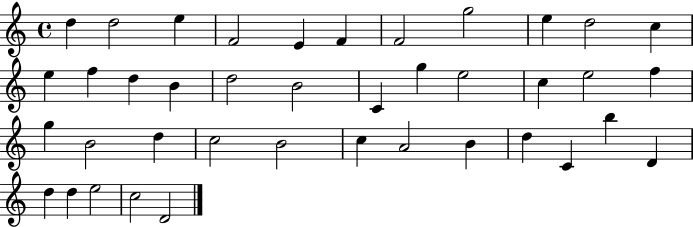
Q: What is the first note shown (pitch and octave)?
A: D5